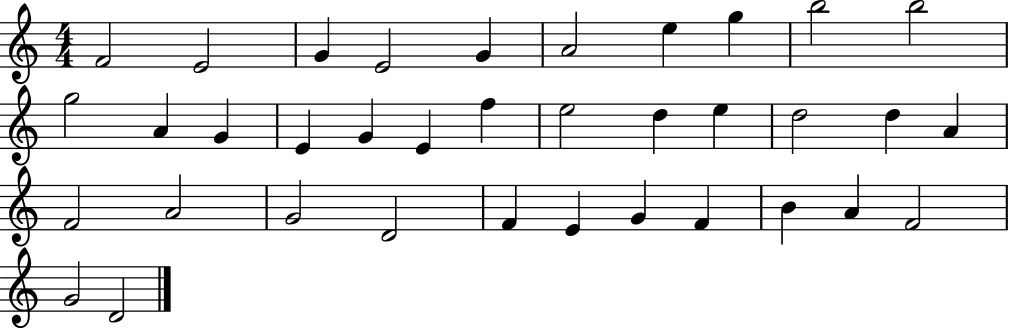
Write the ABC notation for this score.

X:1
T:
M:4/4
L:1/8
K:C
F4 E4 | G2 E4 G2 | A4 e2 g2 | b4 b4 |
g4 A2 G2 | E2 G2 E2 f2 | e4 d2 e2 | d4 d2 A2 |
F4 A4 | G4 D4 | F2 E2 G2 F2 | B2 A2 F4 |
G4 D4 |]